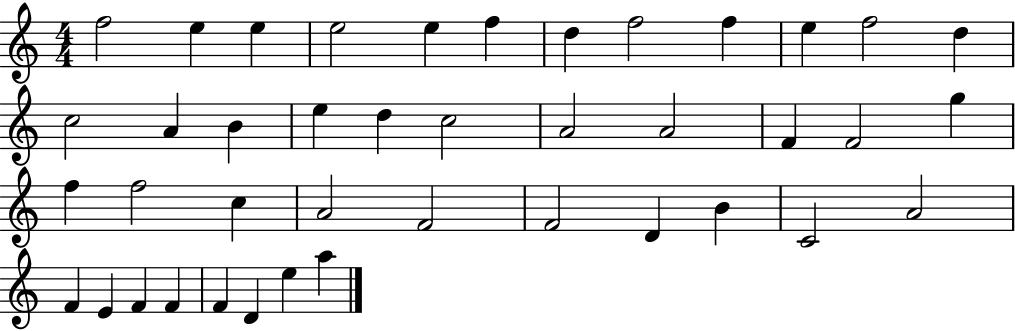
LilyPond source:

{
  \clef treble
  \numericTimeSignature
  \time 4/4
  \key c \major
  f''2 e''4 e''4 | e''2 e''4 f''4 | d''4 f''2 f''4 | e''4 f''2 d''4 | \break c''2 a'4 b'4 | e''4 d''4 c''2 | a'2 a'2 | f'4 f'2 g''4 | \break f''4 f''2 c''4 | a'2 f'2 | f'2 d'4 b'4 | c'2 a'2 | \break f'4 e'4 f'4 f'4 | f'4 d'4 e''4 a''4 | \bar "|."
}